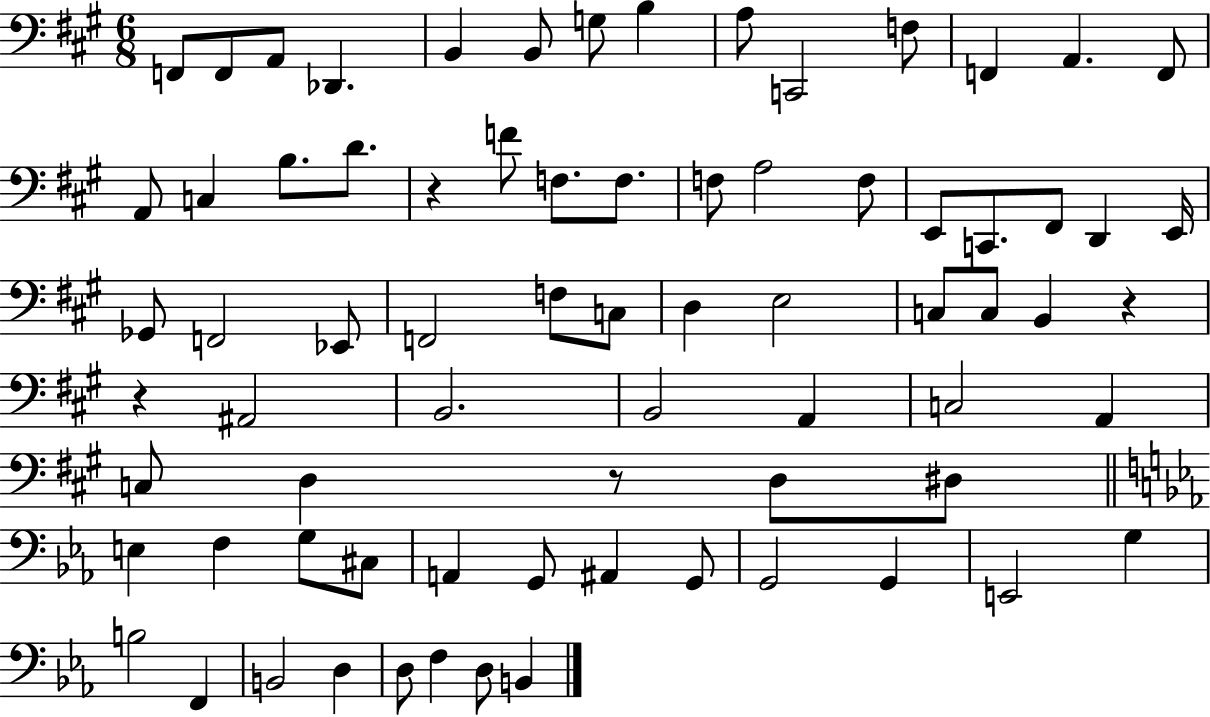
{
  \clef bass
  \numericTimeSignature
  \time 6/8
  \key a \major
  f,8 f,8 a,8 des,4. | b,4 b,8 g8 b4 | a8 c,2 f8 | f,4 a,4. f,8 | \break a,8 c4 b8. d'8. | r4 f'8 f8. f8. | f8 a2 f8 | e,8 c,8. fis,8 d,4 e,16 | \break ges,8 f,2 ees,8 | f,2 f8 c8 | d4 e2 | c8 c8 b,4 r4 | \break r4 ais,2 | b,2. | b,2 a,4 | c2 a,4 | \break c8 d4 r8 d8 dis8 | \bar "||" \break \key ees \major e4 f4 g8 cis8 | a,4 g,8 ais,4 g,8 | g,2 g,4 | e,2 g4 | \break b2 f,4 | b,2 d4 | d8 f4 d8 b,4 | \bar "|."
}